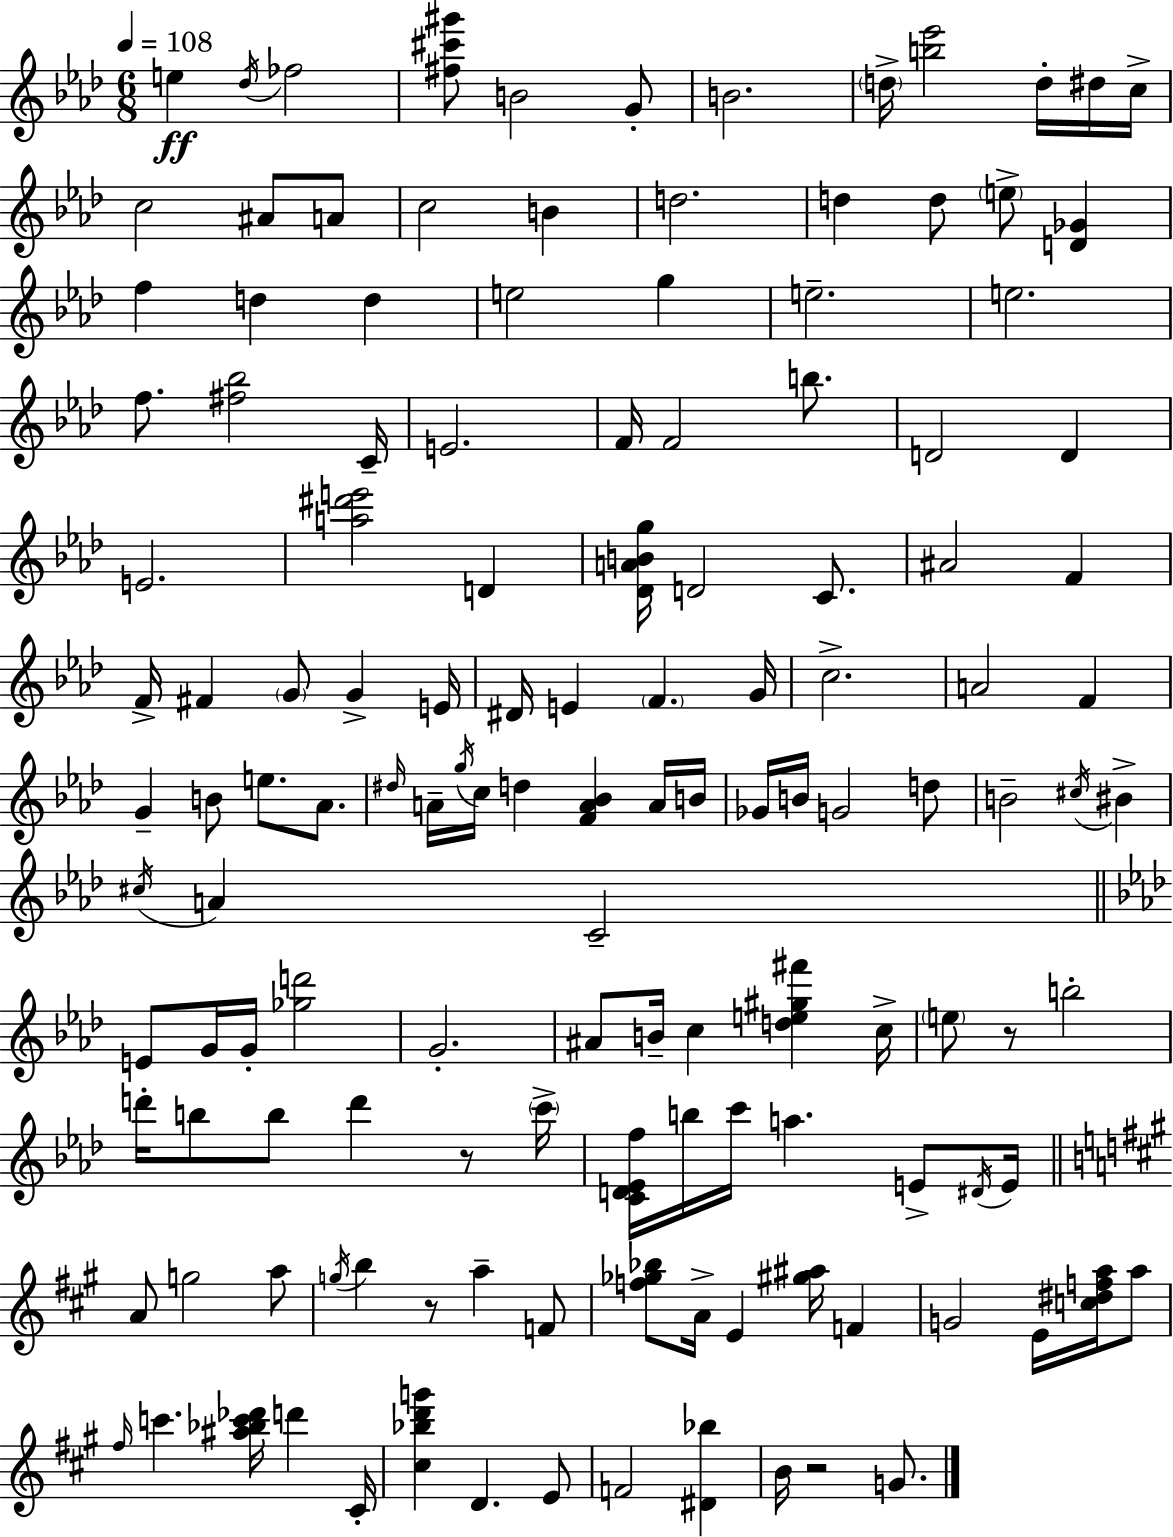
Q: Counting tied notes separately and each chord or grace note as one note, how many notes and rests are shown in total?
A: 136